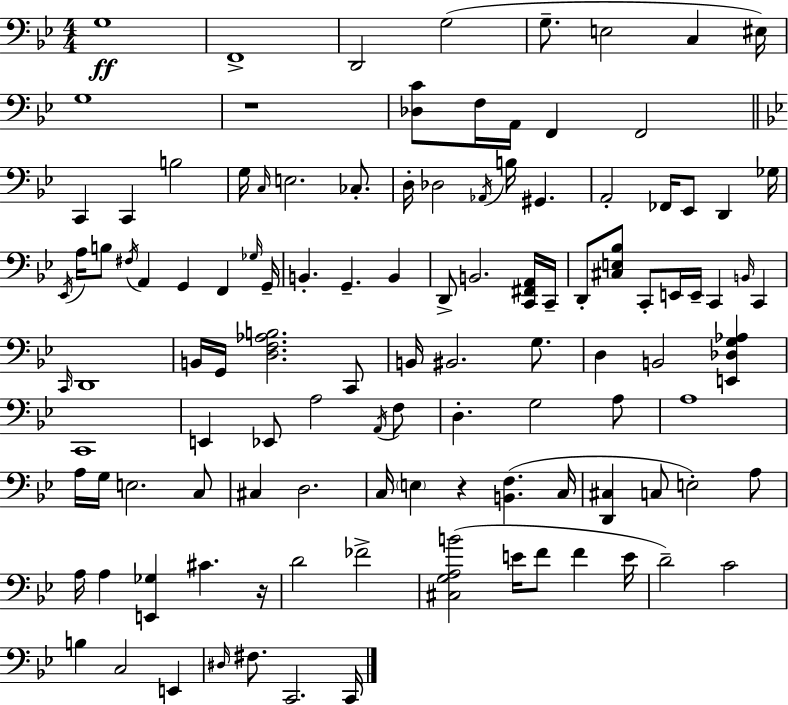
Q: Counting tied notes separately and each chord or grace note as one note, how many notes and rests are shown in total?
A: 114